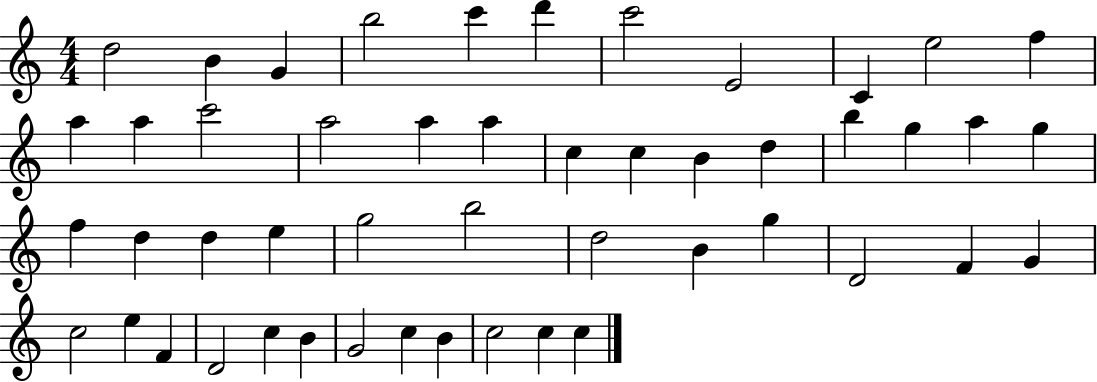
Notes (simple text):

D5/h B4/q G4/q B5/h C6/q D6/q C6/h E4/h C4/q E5/h F5/q A5/q A5/q C6/h A5/h A5/q A5/q C5/q C5/q B4/q D5/q B5/q G5/q A5/q G5/q F5/q D5/q D5/q E5/q G5/h B5/h D5/h B4/q G5/q D4/h F4/q G4/q C5/h E5/q F4/q D4/h C5/q B4/q G4/h C5/q B4/q C5/h C5/q C5/q